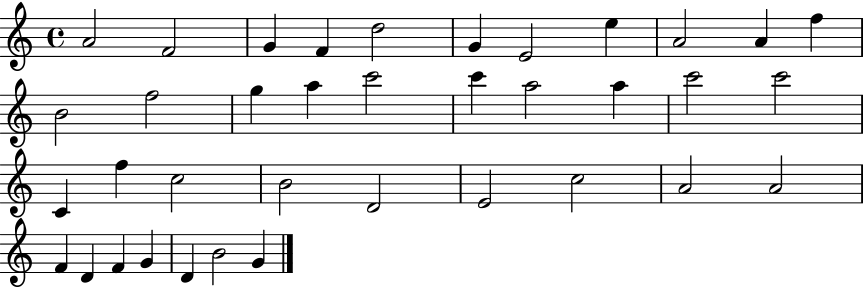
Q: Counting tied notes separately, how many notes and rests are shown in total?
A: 37